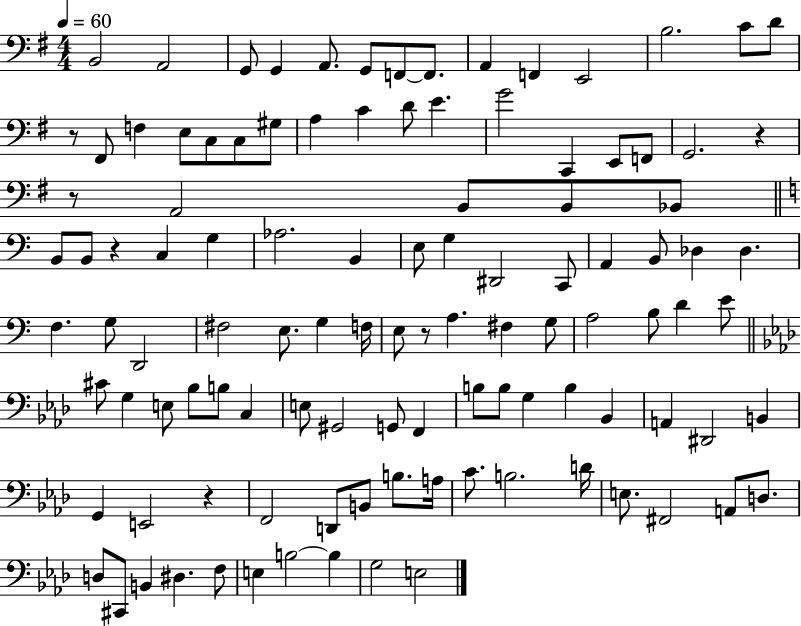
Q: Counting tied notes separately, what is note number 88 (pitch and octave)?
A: C4